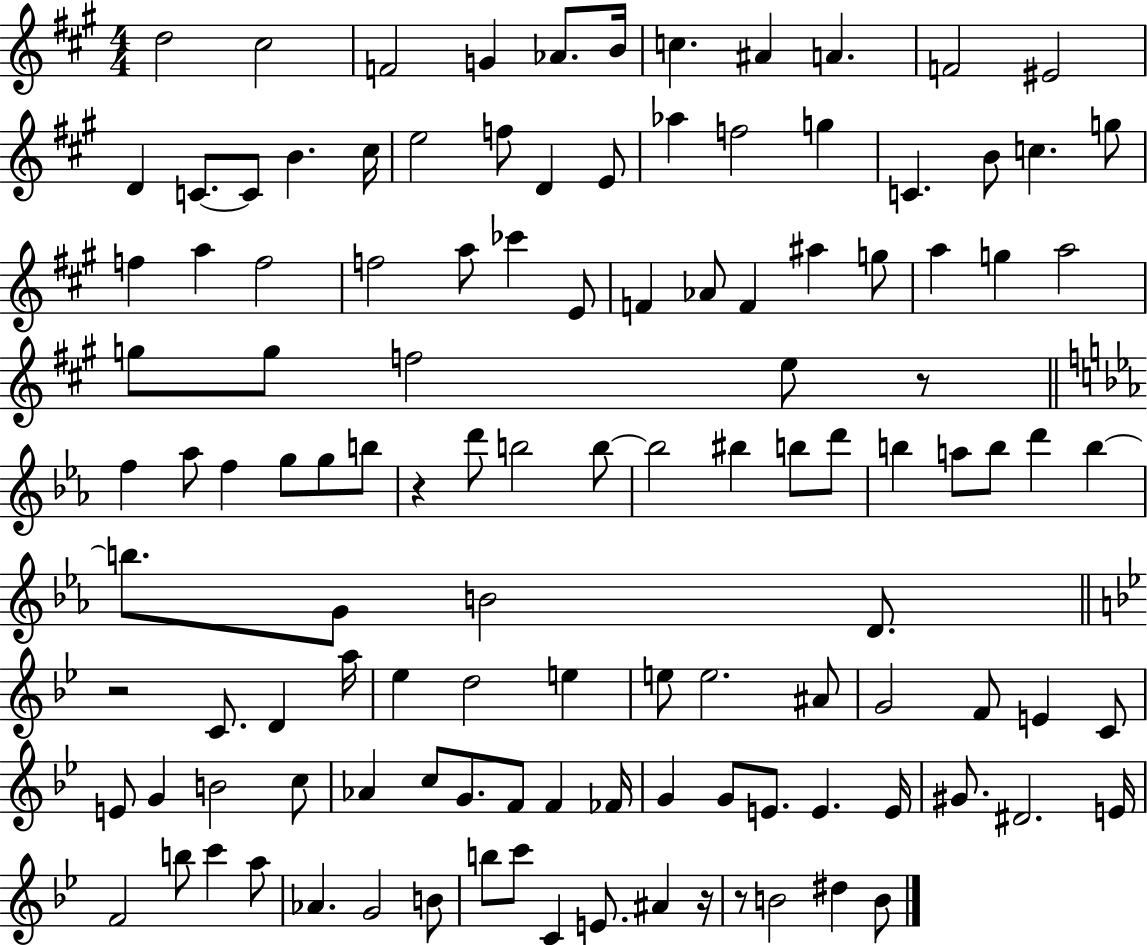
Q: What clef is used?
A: treble